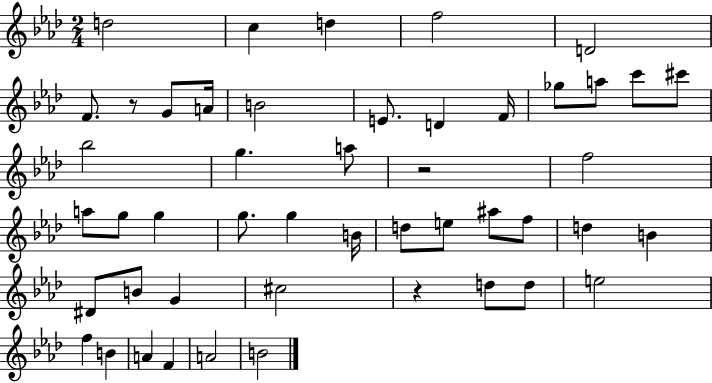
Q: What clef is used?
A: treble